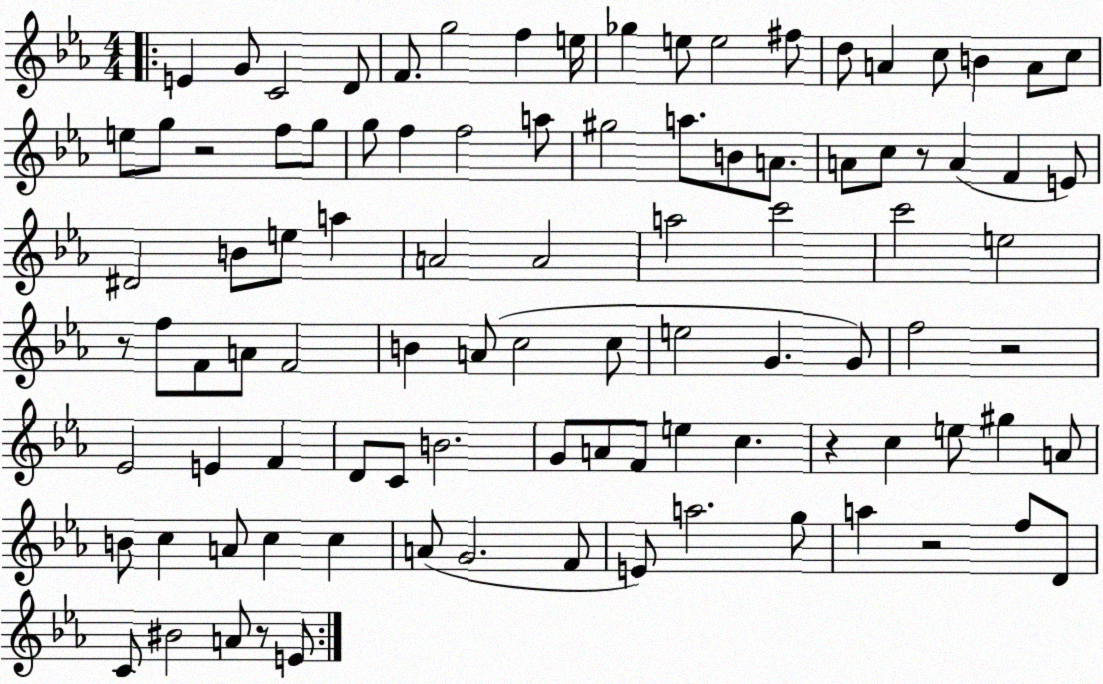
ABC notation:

X:1
T:
M:4/4
L:1/8
K:Eb
|: =E2 G C4 D | F3/2 g4 f2 =e/2 | _g2 =e =e4 ^f | d =A2 c =B2 =A c |
=e g z4 f g | g f2 f4 =a | ^g4 =a3/2 =B =A3/2 | =A c z (=A2 F2 =E) |
^D4 =B =e =a2 | =A4 =A4 | =a4 c'4 | c'4 =e4 |
z f F =A F4 | =B2 (=A c4 c | =e4 G3 G) | f4 z4 |
E4 =E2 F2 | D C =B6 | G =A F =e2 c3 | z2 c2 =e ^g2 =A |
=B c2 =A c2 c2 | (=A G6 F | =E) =a6 g | =a2 z4 f D |
C ^B4 =A z =E :|